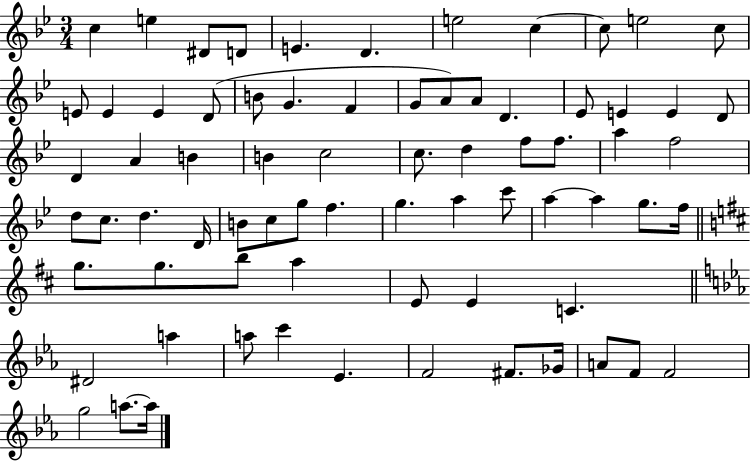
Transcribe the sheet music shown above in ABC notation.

X:1
T:
M:3/4
L:1/8
K:Bb
c2 =e2 ^D =D | =E3 D3 | =e4 c2- | c =e4 c |
=E =E2 =E2 (D | =B G3 F2 | G A) A D3 | E =E2 =E2 D |
D2 A2 =B2 | =B2 c4 | c3/2 d2 f f3/2 | a2 f4 |
d c3/2 d3 D/2 | =B c g f3 | g3 a2 c' | a2- a2 g3/2 f/2 ||
K:D
g3/2 g3/2 b a2 | E E2 =C3 ||
K:Eb
^D4 =a2 | =a c'2 E3 | F4 ^F3/2 _G/2 | =A F F4 |
g4 =a3/2- =a/2 |]